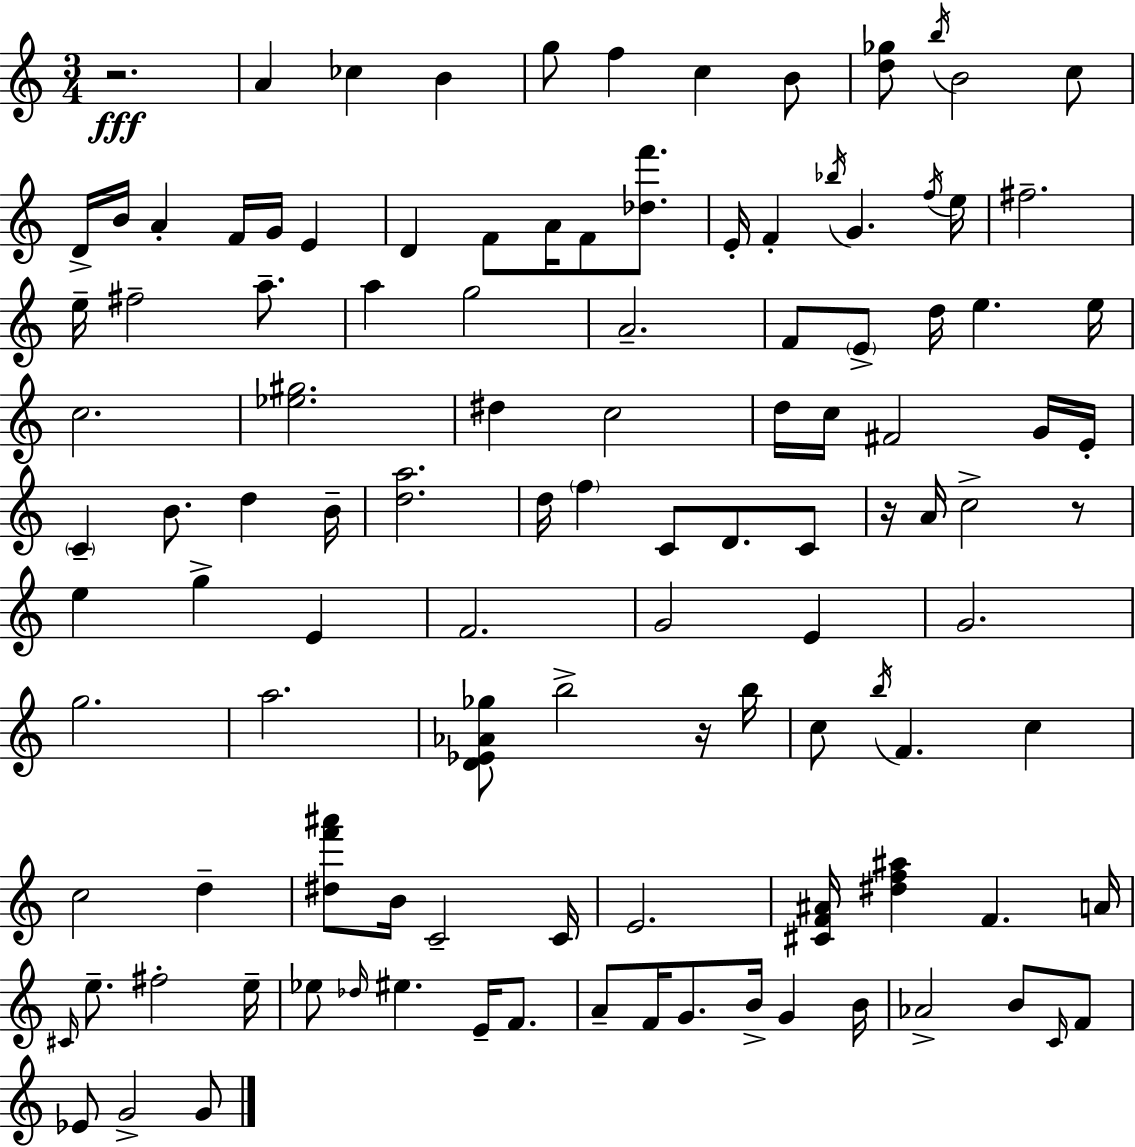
{
  \clef treble
  \numericTimeSignature
  \time 3/4
  \key a \minor
  r2.\fff | a'4 ces''4 b'4 | g''8 f''4 c''4 b'8 | <d'' ges''>8 \acciaccatura { b''16 } b'2 c''8 | \break d'16-> b'16 a'4-. f'16 g'16 e'4 | d'4 f'8 a'16 f'8 <des'' f'''>8. | e'16-. f'4-. \acciaccatura { bes''16 } g'4. \acciaccatura { f''16 } e''16 | fis''2.-- | \break e''16-- fis''2-- a''8.-- | a''4 g''2 | a'2.-- | f'8 \parenthesize e'8-> d''16 e''4. e''16 | \break c''2. | <ees'' gis''>2. | dis''4 c''2 | d''16 c''16 fis'2 g'16 e'16-. | \break \parenthesize c'4-- b'8. d''4 b'16-- | <d'' a''>2. | d''16 \parenthesize f''4 c'8 d'8. c'8 | r16 a'16 c''2-> r8 | \break e''4 g''4-> e'4 | f'2. | g'2 e'4 | g'2. | \break g''2. | a''2. | <d' ees' aes' ges''>8 b''2-> r16 b''16 | c''8 \acciaccatura { b''16 } f'4. c''4 | \break c''2 d''4-- | <dis'' f''' ais'''>8 b'16 c'2-- c'16 | e'2. | <cis' f' ais'>16 <dis'' f'' ais''>4 f'4. a'16 | \break \grace { cis'16 } e''8.-- fis''2-. e''16-- | ees''8 \grace { des''16 } eis''4. e'16-- f'8. | a'8-- f'16 g'8. b'16-> g'4 b'16 | aes'2-> b'8 \grace { c'16 } f'8 | \break ees'8 g'2-> g'8 | \bar "|."
}